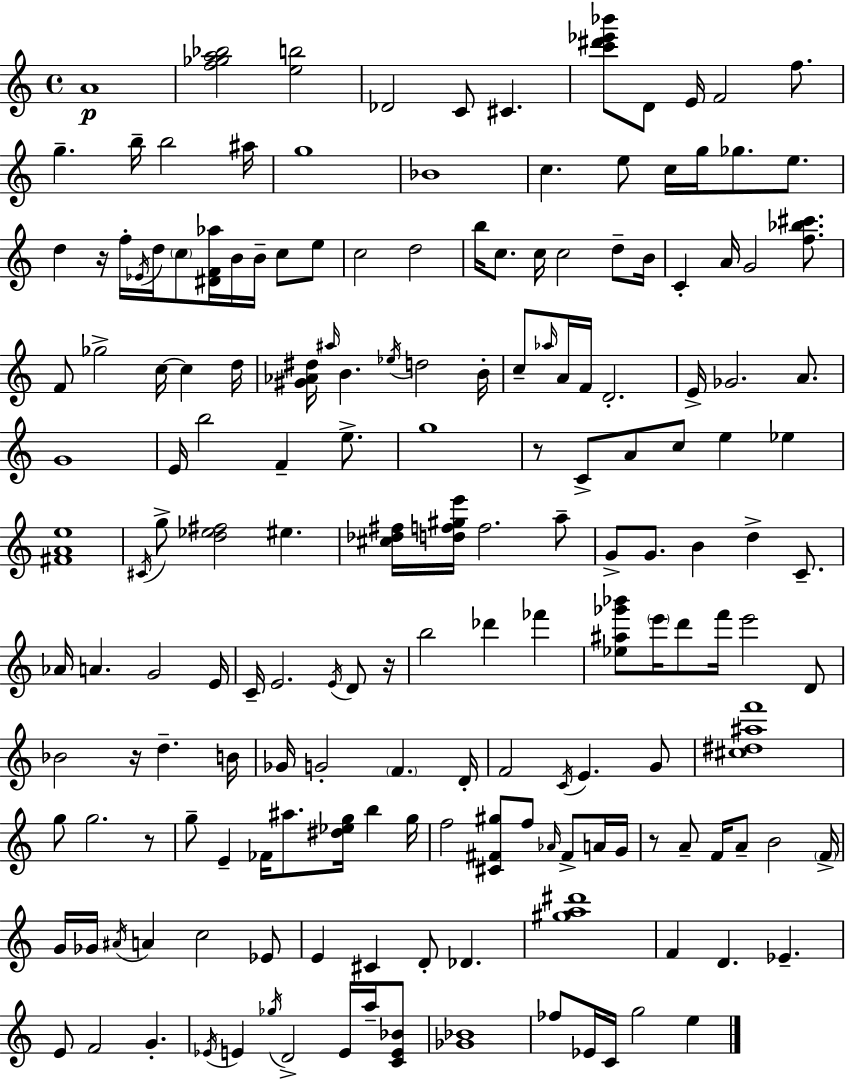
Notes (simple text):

A4/w [F5,Gb5,A5,Bb5]/h [E5,B5]/h Db4/h C4/e C#4/q. [C6,D#6,Eb6,Bb6]/e D4/e E4/s F4/h F5/e. G5/q. B5/s B5/h A#5/s G5/w Bb4/w C5/q. E5/e C5/s G5/s Gb5/e. E5/e. D5/q R/s F5/s {Eb4/s} D5/s C5/e [D#4,F4,Ab5]/s B4/s B4/s C5/e E5/e C5/h D5/h B5/s C5/e. C5/s C5/h D5/e B4/s C4/q A4/s G4/h [F5,Bb5,C#6]/e. F4/e Gb5/h C5/s C5/q D5/s [G#4,Ab4,D#5]/s {A#5/s} B4/q. {Eb5/s} D5/h B4/s C5/e {Ab5/s} A4/s F4/s D4/h. E4/s Gb4/h. A4/e. G4/w E4/s B5/h F4/q E5/e. G5/w R/e C4/e A4/e C5/e E5/q Eb5/q [F#4,A4,E5]/w {C#4/s} G5/e [D5,Eb5,F#5]/h E#5/q. [C#5,Db5,F#5]/s [D5,F5,G#5,E6]/s F5/h. A5/e G4/e G4/e. B4/q D5/q C4/e. Ab4/s A4/q. G4/h E4/s C4/s E4/h. {E4/s} D4/e R/s B5/h Db6/q Fb6/q [Eb5,A#5,Gb6,Bb6]/e E6/s D6/e F6/s E6/h D4/e Bb4/h R/s D5/q. B4/s Gb4/s G4/h F4/q. D4/s F4/h {C4/s} E4/q. G4/e [C#5,D#5,A#5,F6]/w G5/e G5/h. R/e G5/e E4/q Fb4/s A#5/e. [D#5,Eb5,G5]/s B5/q G5/s F5/h [C#4,F#4,G#5]/e F5/e {Ab4/s} F#4/e A4/s G4/s R/e A4/e F4/s A4/e B4/h F4/s G4/s Gb4/s {A#4/s} A4/q C5/h Eb4/e E4/q C#4/q D4/e Db4/q. [G#5,A5,D#6]/w F4/q D4/q. Eb4/q. E4/e F4/h G4/q. {Eb4/s} E4/q {Gb5/s} D4/h E4/s A5/s [C4,E4,Bb4]/e [Gb4,Bb4]/w Fb5/e Eb4/s C4/s G5/h E5/q